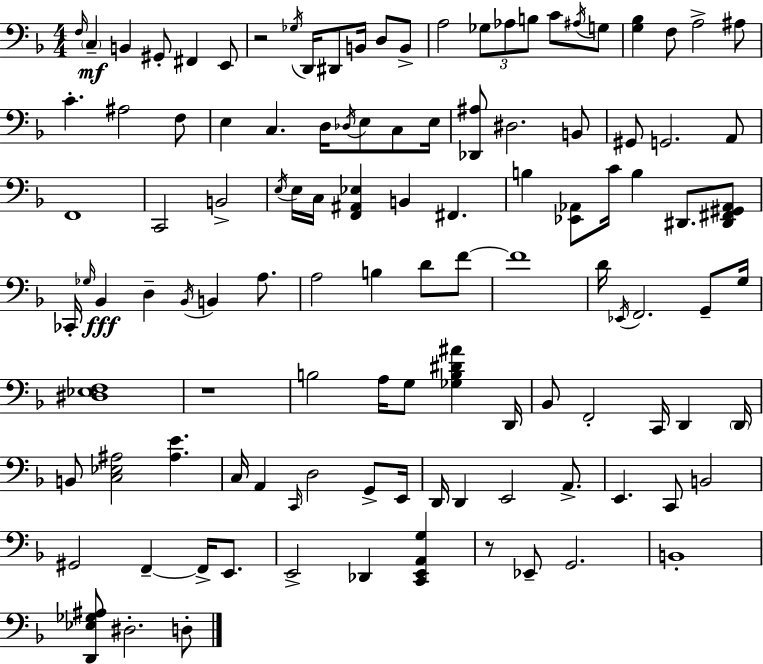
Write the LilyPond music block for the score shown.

{
  \clef bass
  \numericTimeSignature
  \time 4/4
  \key d \minor
  \grace { f16 }\mf \parenthesize c4-- b,4 gis,8-. fis,4 e,8 | r2 \acciaccatura { ges16 } d,16 dis,8 b,16 d8 b,8-> | a2 \tuplet 3/2 { ges8 aes8 b8 } c'8 \acciaccatura { ais16 } g8 | <g bes>4 f8 a2-> ais8 | \break c'4.-. ais2 f8 | e4 c4. d16 \acciaccatura { des16 } e8 c8 e16 | <des, ais>8 dis2. b,8 | gis,8 g,2. a,8 | \break f,1 | c,2 b,2-> | \acciaccatura { e16 } e16 c16 <f, ais, ees>4 b,4 fis,4. | b4 <ees, aes,>8 c'16 b4 dis,8. <dis, fis, gis, aes,>8 | \break ces,16-. \grace { ges16 } bes,4\fff d4-- \acciaccatura { bes,16 } b,4 a8. | a2 b4 d'8 f'8~ | f'1 | d'16 \acciaccatura { ees,16 } f,2. g,8-- g16 | \break <dis ees f>1 | r1 | b2 a16 g8 <ges b dis' ais'>4 d,16 | bes,8 f,2-. c,16 d,4 \parenthesize d,16 | \break b,8 <c ees ais>2 <ais e'>4. | c16 a,4 \grace { c,16 } d2 g,8-> e,16 | d,16 d,4 e,2 a,8.-> | e,4. c,8 b,2 | \break gis,2 f,4--~ f,16-> e,8. | e,2-> des,4 <c, e, a, g>4 | r8 ees,8-- g,2. | b,1-. | \break <d, ees ges ais>8 dis2.-. d8-. | \bar "|."
}